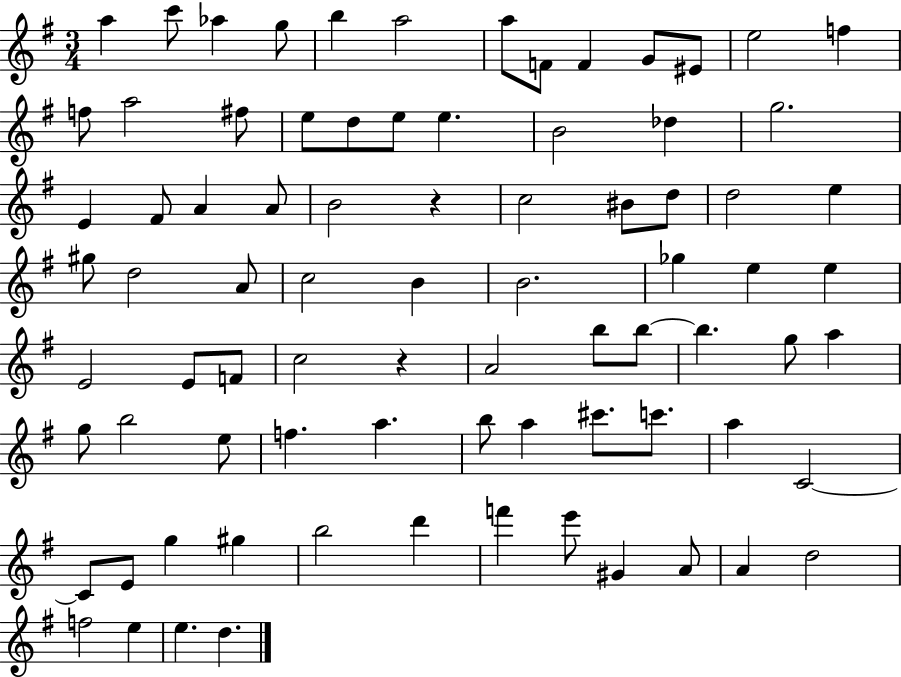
A5/q C6/e Ab5/q G5/e B5/q A5/h A5/e F4/e F4/q G4/e E#4/e E5/h F5/q F5/e A5/h F#5/e E5/e D5/e E5/e E5/q. B4/h Db5/q G5/h. E4/q F#4/e A4/q A4/e B4/h R/q C5/h B#4/e D5/e D5/h E5/q G#5/e D5/h A4/e C5/h B4/q B4/h. Gb5/q E5/q E5/q E4/h E4/e F4/e C5/h R/q A4/h B5/e B5/e B5/q. G5/e A5/q G5/e B5/h E5/e F5/q. A5/q. B5/e A5/q C#6/e. C6/e. A5/q C4/h C4/e E4/e G5/q G#5/q B5/h D6/q F6/q E6/e G#4/q A4/e A4/q D5/h F5/h E5/q E5/q. D5/q.